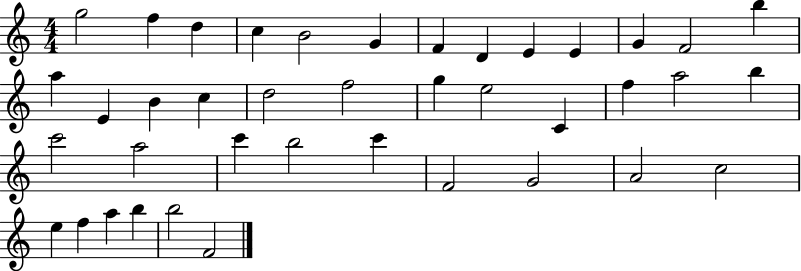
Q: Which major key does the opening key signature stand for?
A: C major